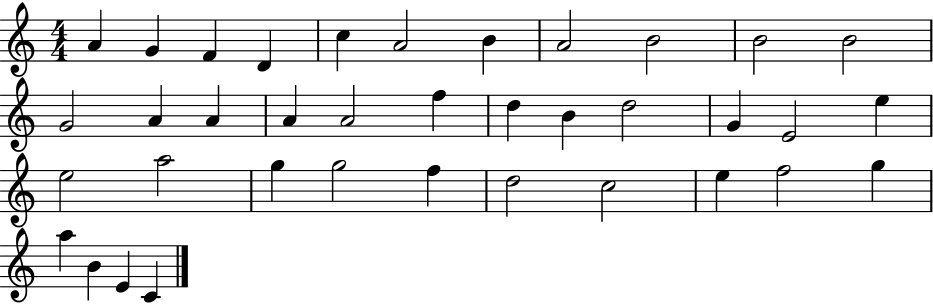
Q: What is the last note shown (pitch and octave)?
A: C4